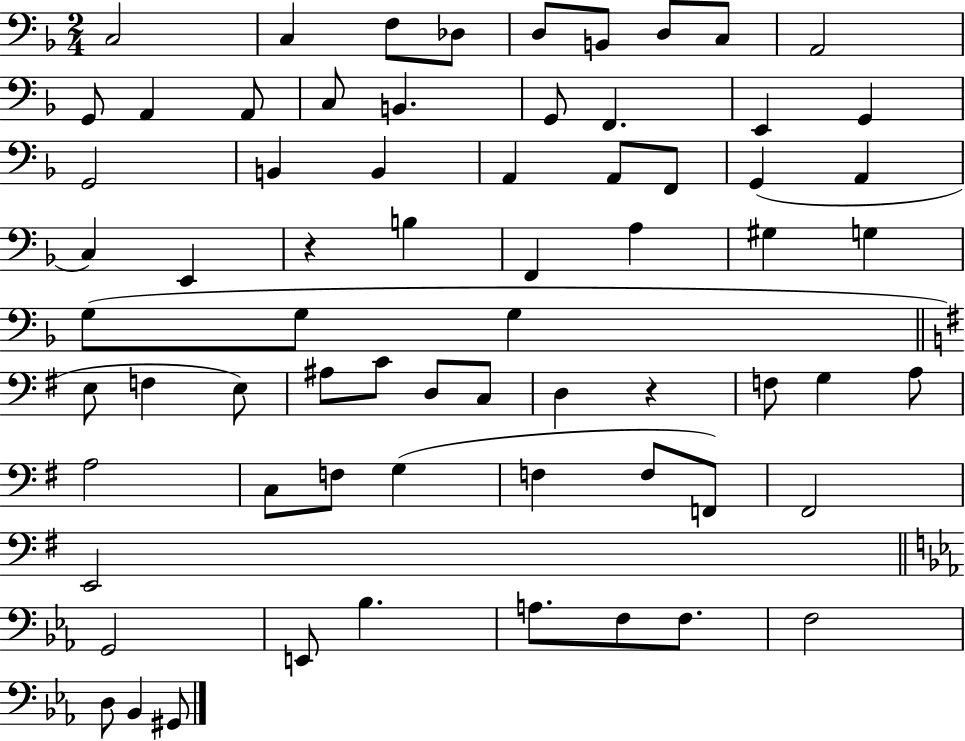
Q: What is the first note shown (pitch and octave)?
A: C3